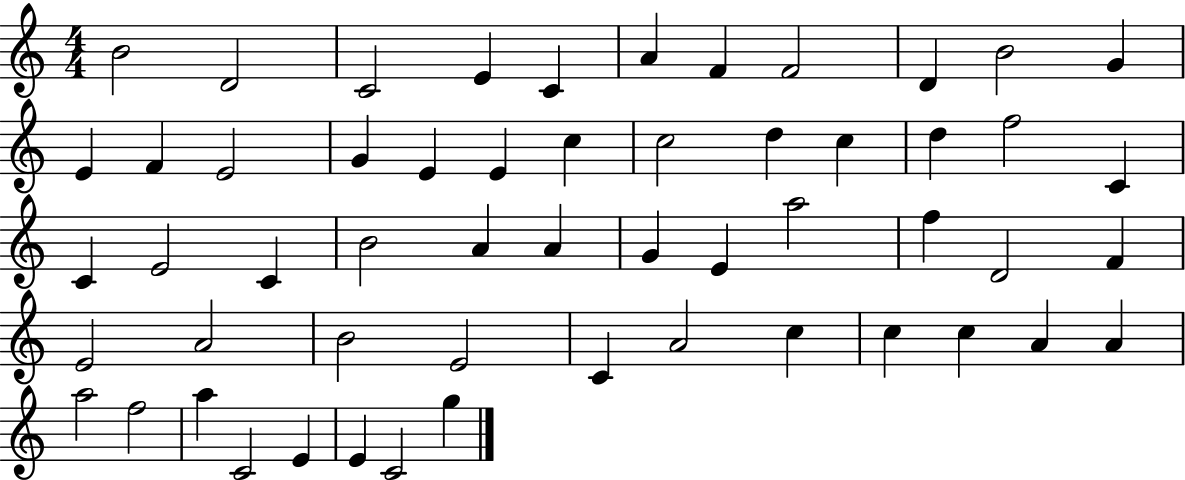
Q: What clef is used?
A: treble